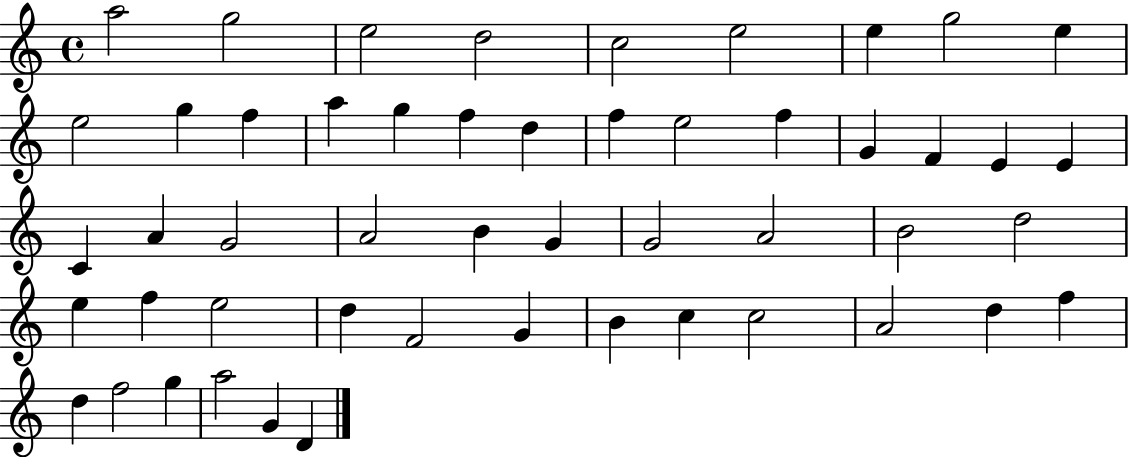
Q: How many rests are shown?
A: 0